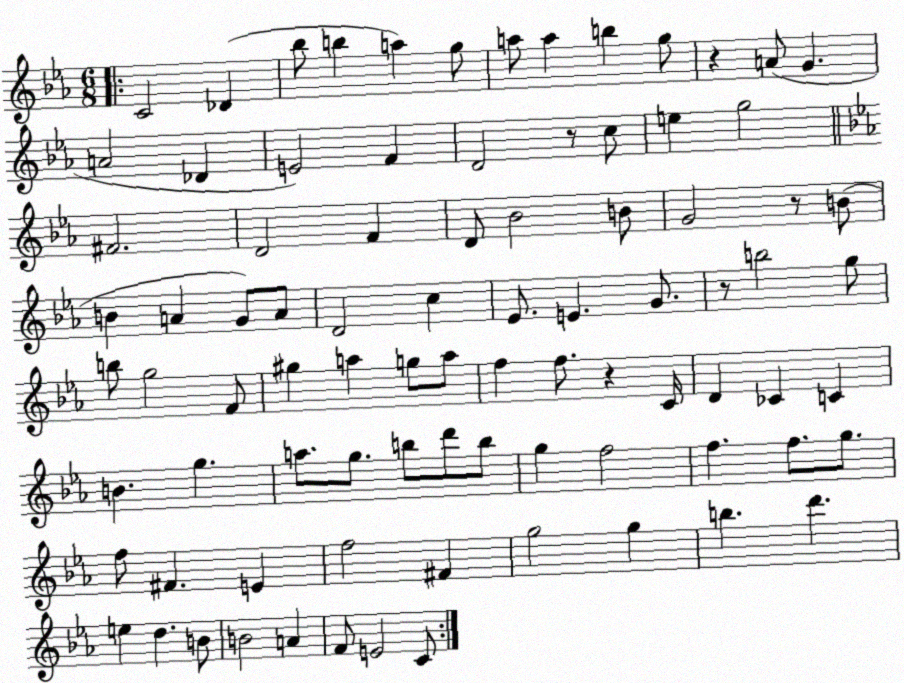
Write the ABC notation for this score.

X:1
T:
M:6/8
L:1/8
K:Eb
|: C4 (_D2 | b =b2 =a2) g | =a =a2 =b2 g | z2 (=A G3 |
=A4 _D2 | =E4) F2 | D4 z c | =e2 g4 ||
K:Cm
^F6 | D4 F2 | D B4 =B | G4 z (=B |
=B2 =A2 G) =A | D4 c2 | E3/2 =E3 G3/2 | z =b4 g |
=b g4 F | ^g2 =a2 =g =a | f2 f3/2 z2 C/2 | D2 _C2 =C2 |
=B3 g3 | =a3/2 g3/2 =b d' =b | g2 f4 | f3 f3/2 g3/2 |
f ^F3 =E2 | f4 ^F2 | g4 g2 | =b3 d'3 |
=e2 d3 =B | =B4 =A2 | F =E4 C :|